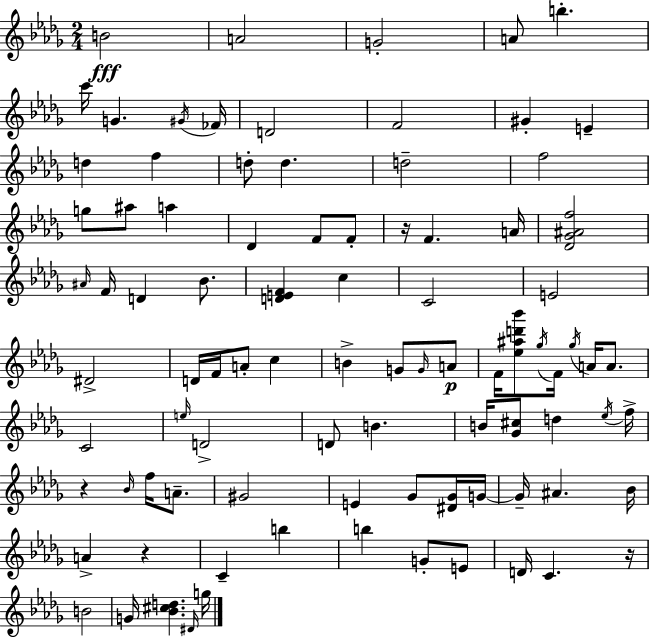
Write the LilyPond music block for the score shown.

{
  \clef treble
  \numericTimeSignature
  \time 2/4
  \key bes \minor
  b'2\fff | a'2 | g'2-. | a'8 b''4.-. | \break c'''16 g'4. \acciaccatura { gis'16 } fes'16 | d'2 | f'2 | gis'4-. e'4-- | \break d''4 f''4 | d''8-. d''4. | d''2-- | f''2 | \break g''8 ais''8 a''4 | des'4 f'8 f'8-. | r16 f'4. a'16 | <des' ges' ais' f''>2 | \break \grace { ais'16 } f'16 d'4 bes'8. | <d' e' f'>4 c''4 | c'2 | e'2 | \break dis'2-> | d'16 f'16 a'8-. c''4 | b'4-> g'8 \grace { g'16 } a'8\p | f'16 <ees'' ais'' d''' bes'''>8 \acciaccatura { ges''16 } f'16 \acciaccatura { ges''16 } a'16 a'8. | \break c'2 | \grace { e''16 } d'2-> | d'8 b'4. | b'16 <ges' cis''>8 d''4 \acciaccatura { ees''16 } f''16-> | \break r4 \grace { bes'16 } f''16 a'8.-- | gis'2 | e'4 ges'8 <dis' ges'>16 g'16~ | g'16-- ais'4. bes'16 | \break a'4-> r4 | c'4-- b''4 | b''4 g'8-. e'8 | d'16 c'4. r16 | \break b'2 | g'16 <bes' cis'' d''>4. \grace { dis'16 } g''16 | \bar "|."
}